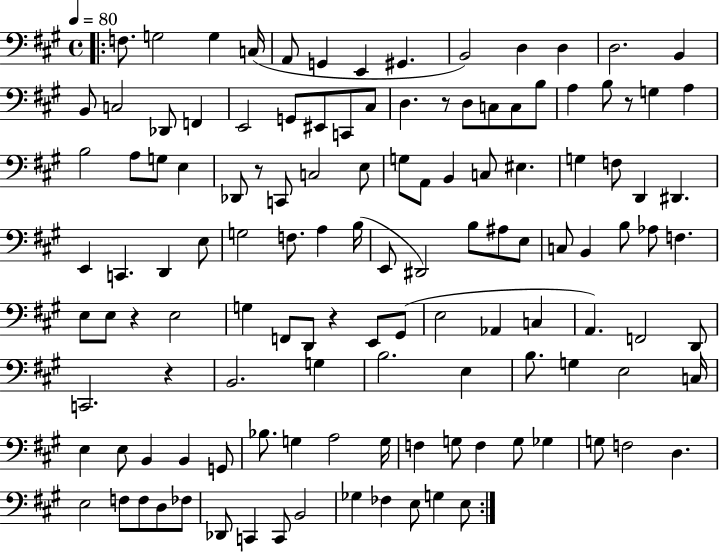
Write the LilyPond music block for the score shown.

{
  \clef bass
  \time 4/4
  \defaultTimeSignature
  \key a \major
  \tempo 4 = 80
  \repeat volta 2 { \bar ".|:" f8. g2 g4 c16( | a,8 g,4 e,4 gis,4. | b,2) d4 d4 | d2. b,4 | \break b,8 c2 des,8 f,4 | e,2 g,8 eis,8 c,8 cis8 | d4. r8 d8 c8 c8 b8 | a4 b8 r8 g4 a4 | \break b2 a8 g8 e4 | des,8 r8 c,8 c2 e8 | g8 a,8 b,4 c8 eis4. | g4 f8 d,4 dis,4. | \break e,4 c,4. d,4 e8 | g2 f8. a4 b16( | e,8 dis,2) b8 ais8 e8 | c8 b,4 b8 aes8 f4. | \break e8 e8 r4 e2 | g4 f,8 d,8 r4 e,8 gis,8( | e2 aes,4 c4 | a,4.) f,2 d,8 | \break c,2. r4 | b,2. g4 | b2. e4 | b8. g4 e2 c16 | \break e4 e8 b,4 b,4 g,8 | bes8. g4 a2 g16 | f4 g8 f4 g8 ges4 | g8 f2 d4. | \break e2 f8 f8 d8 fes8 | des,8 c,4 c,8 b,2 | ges4 fes4 e8 g4 e8 | }
}